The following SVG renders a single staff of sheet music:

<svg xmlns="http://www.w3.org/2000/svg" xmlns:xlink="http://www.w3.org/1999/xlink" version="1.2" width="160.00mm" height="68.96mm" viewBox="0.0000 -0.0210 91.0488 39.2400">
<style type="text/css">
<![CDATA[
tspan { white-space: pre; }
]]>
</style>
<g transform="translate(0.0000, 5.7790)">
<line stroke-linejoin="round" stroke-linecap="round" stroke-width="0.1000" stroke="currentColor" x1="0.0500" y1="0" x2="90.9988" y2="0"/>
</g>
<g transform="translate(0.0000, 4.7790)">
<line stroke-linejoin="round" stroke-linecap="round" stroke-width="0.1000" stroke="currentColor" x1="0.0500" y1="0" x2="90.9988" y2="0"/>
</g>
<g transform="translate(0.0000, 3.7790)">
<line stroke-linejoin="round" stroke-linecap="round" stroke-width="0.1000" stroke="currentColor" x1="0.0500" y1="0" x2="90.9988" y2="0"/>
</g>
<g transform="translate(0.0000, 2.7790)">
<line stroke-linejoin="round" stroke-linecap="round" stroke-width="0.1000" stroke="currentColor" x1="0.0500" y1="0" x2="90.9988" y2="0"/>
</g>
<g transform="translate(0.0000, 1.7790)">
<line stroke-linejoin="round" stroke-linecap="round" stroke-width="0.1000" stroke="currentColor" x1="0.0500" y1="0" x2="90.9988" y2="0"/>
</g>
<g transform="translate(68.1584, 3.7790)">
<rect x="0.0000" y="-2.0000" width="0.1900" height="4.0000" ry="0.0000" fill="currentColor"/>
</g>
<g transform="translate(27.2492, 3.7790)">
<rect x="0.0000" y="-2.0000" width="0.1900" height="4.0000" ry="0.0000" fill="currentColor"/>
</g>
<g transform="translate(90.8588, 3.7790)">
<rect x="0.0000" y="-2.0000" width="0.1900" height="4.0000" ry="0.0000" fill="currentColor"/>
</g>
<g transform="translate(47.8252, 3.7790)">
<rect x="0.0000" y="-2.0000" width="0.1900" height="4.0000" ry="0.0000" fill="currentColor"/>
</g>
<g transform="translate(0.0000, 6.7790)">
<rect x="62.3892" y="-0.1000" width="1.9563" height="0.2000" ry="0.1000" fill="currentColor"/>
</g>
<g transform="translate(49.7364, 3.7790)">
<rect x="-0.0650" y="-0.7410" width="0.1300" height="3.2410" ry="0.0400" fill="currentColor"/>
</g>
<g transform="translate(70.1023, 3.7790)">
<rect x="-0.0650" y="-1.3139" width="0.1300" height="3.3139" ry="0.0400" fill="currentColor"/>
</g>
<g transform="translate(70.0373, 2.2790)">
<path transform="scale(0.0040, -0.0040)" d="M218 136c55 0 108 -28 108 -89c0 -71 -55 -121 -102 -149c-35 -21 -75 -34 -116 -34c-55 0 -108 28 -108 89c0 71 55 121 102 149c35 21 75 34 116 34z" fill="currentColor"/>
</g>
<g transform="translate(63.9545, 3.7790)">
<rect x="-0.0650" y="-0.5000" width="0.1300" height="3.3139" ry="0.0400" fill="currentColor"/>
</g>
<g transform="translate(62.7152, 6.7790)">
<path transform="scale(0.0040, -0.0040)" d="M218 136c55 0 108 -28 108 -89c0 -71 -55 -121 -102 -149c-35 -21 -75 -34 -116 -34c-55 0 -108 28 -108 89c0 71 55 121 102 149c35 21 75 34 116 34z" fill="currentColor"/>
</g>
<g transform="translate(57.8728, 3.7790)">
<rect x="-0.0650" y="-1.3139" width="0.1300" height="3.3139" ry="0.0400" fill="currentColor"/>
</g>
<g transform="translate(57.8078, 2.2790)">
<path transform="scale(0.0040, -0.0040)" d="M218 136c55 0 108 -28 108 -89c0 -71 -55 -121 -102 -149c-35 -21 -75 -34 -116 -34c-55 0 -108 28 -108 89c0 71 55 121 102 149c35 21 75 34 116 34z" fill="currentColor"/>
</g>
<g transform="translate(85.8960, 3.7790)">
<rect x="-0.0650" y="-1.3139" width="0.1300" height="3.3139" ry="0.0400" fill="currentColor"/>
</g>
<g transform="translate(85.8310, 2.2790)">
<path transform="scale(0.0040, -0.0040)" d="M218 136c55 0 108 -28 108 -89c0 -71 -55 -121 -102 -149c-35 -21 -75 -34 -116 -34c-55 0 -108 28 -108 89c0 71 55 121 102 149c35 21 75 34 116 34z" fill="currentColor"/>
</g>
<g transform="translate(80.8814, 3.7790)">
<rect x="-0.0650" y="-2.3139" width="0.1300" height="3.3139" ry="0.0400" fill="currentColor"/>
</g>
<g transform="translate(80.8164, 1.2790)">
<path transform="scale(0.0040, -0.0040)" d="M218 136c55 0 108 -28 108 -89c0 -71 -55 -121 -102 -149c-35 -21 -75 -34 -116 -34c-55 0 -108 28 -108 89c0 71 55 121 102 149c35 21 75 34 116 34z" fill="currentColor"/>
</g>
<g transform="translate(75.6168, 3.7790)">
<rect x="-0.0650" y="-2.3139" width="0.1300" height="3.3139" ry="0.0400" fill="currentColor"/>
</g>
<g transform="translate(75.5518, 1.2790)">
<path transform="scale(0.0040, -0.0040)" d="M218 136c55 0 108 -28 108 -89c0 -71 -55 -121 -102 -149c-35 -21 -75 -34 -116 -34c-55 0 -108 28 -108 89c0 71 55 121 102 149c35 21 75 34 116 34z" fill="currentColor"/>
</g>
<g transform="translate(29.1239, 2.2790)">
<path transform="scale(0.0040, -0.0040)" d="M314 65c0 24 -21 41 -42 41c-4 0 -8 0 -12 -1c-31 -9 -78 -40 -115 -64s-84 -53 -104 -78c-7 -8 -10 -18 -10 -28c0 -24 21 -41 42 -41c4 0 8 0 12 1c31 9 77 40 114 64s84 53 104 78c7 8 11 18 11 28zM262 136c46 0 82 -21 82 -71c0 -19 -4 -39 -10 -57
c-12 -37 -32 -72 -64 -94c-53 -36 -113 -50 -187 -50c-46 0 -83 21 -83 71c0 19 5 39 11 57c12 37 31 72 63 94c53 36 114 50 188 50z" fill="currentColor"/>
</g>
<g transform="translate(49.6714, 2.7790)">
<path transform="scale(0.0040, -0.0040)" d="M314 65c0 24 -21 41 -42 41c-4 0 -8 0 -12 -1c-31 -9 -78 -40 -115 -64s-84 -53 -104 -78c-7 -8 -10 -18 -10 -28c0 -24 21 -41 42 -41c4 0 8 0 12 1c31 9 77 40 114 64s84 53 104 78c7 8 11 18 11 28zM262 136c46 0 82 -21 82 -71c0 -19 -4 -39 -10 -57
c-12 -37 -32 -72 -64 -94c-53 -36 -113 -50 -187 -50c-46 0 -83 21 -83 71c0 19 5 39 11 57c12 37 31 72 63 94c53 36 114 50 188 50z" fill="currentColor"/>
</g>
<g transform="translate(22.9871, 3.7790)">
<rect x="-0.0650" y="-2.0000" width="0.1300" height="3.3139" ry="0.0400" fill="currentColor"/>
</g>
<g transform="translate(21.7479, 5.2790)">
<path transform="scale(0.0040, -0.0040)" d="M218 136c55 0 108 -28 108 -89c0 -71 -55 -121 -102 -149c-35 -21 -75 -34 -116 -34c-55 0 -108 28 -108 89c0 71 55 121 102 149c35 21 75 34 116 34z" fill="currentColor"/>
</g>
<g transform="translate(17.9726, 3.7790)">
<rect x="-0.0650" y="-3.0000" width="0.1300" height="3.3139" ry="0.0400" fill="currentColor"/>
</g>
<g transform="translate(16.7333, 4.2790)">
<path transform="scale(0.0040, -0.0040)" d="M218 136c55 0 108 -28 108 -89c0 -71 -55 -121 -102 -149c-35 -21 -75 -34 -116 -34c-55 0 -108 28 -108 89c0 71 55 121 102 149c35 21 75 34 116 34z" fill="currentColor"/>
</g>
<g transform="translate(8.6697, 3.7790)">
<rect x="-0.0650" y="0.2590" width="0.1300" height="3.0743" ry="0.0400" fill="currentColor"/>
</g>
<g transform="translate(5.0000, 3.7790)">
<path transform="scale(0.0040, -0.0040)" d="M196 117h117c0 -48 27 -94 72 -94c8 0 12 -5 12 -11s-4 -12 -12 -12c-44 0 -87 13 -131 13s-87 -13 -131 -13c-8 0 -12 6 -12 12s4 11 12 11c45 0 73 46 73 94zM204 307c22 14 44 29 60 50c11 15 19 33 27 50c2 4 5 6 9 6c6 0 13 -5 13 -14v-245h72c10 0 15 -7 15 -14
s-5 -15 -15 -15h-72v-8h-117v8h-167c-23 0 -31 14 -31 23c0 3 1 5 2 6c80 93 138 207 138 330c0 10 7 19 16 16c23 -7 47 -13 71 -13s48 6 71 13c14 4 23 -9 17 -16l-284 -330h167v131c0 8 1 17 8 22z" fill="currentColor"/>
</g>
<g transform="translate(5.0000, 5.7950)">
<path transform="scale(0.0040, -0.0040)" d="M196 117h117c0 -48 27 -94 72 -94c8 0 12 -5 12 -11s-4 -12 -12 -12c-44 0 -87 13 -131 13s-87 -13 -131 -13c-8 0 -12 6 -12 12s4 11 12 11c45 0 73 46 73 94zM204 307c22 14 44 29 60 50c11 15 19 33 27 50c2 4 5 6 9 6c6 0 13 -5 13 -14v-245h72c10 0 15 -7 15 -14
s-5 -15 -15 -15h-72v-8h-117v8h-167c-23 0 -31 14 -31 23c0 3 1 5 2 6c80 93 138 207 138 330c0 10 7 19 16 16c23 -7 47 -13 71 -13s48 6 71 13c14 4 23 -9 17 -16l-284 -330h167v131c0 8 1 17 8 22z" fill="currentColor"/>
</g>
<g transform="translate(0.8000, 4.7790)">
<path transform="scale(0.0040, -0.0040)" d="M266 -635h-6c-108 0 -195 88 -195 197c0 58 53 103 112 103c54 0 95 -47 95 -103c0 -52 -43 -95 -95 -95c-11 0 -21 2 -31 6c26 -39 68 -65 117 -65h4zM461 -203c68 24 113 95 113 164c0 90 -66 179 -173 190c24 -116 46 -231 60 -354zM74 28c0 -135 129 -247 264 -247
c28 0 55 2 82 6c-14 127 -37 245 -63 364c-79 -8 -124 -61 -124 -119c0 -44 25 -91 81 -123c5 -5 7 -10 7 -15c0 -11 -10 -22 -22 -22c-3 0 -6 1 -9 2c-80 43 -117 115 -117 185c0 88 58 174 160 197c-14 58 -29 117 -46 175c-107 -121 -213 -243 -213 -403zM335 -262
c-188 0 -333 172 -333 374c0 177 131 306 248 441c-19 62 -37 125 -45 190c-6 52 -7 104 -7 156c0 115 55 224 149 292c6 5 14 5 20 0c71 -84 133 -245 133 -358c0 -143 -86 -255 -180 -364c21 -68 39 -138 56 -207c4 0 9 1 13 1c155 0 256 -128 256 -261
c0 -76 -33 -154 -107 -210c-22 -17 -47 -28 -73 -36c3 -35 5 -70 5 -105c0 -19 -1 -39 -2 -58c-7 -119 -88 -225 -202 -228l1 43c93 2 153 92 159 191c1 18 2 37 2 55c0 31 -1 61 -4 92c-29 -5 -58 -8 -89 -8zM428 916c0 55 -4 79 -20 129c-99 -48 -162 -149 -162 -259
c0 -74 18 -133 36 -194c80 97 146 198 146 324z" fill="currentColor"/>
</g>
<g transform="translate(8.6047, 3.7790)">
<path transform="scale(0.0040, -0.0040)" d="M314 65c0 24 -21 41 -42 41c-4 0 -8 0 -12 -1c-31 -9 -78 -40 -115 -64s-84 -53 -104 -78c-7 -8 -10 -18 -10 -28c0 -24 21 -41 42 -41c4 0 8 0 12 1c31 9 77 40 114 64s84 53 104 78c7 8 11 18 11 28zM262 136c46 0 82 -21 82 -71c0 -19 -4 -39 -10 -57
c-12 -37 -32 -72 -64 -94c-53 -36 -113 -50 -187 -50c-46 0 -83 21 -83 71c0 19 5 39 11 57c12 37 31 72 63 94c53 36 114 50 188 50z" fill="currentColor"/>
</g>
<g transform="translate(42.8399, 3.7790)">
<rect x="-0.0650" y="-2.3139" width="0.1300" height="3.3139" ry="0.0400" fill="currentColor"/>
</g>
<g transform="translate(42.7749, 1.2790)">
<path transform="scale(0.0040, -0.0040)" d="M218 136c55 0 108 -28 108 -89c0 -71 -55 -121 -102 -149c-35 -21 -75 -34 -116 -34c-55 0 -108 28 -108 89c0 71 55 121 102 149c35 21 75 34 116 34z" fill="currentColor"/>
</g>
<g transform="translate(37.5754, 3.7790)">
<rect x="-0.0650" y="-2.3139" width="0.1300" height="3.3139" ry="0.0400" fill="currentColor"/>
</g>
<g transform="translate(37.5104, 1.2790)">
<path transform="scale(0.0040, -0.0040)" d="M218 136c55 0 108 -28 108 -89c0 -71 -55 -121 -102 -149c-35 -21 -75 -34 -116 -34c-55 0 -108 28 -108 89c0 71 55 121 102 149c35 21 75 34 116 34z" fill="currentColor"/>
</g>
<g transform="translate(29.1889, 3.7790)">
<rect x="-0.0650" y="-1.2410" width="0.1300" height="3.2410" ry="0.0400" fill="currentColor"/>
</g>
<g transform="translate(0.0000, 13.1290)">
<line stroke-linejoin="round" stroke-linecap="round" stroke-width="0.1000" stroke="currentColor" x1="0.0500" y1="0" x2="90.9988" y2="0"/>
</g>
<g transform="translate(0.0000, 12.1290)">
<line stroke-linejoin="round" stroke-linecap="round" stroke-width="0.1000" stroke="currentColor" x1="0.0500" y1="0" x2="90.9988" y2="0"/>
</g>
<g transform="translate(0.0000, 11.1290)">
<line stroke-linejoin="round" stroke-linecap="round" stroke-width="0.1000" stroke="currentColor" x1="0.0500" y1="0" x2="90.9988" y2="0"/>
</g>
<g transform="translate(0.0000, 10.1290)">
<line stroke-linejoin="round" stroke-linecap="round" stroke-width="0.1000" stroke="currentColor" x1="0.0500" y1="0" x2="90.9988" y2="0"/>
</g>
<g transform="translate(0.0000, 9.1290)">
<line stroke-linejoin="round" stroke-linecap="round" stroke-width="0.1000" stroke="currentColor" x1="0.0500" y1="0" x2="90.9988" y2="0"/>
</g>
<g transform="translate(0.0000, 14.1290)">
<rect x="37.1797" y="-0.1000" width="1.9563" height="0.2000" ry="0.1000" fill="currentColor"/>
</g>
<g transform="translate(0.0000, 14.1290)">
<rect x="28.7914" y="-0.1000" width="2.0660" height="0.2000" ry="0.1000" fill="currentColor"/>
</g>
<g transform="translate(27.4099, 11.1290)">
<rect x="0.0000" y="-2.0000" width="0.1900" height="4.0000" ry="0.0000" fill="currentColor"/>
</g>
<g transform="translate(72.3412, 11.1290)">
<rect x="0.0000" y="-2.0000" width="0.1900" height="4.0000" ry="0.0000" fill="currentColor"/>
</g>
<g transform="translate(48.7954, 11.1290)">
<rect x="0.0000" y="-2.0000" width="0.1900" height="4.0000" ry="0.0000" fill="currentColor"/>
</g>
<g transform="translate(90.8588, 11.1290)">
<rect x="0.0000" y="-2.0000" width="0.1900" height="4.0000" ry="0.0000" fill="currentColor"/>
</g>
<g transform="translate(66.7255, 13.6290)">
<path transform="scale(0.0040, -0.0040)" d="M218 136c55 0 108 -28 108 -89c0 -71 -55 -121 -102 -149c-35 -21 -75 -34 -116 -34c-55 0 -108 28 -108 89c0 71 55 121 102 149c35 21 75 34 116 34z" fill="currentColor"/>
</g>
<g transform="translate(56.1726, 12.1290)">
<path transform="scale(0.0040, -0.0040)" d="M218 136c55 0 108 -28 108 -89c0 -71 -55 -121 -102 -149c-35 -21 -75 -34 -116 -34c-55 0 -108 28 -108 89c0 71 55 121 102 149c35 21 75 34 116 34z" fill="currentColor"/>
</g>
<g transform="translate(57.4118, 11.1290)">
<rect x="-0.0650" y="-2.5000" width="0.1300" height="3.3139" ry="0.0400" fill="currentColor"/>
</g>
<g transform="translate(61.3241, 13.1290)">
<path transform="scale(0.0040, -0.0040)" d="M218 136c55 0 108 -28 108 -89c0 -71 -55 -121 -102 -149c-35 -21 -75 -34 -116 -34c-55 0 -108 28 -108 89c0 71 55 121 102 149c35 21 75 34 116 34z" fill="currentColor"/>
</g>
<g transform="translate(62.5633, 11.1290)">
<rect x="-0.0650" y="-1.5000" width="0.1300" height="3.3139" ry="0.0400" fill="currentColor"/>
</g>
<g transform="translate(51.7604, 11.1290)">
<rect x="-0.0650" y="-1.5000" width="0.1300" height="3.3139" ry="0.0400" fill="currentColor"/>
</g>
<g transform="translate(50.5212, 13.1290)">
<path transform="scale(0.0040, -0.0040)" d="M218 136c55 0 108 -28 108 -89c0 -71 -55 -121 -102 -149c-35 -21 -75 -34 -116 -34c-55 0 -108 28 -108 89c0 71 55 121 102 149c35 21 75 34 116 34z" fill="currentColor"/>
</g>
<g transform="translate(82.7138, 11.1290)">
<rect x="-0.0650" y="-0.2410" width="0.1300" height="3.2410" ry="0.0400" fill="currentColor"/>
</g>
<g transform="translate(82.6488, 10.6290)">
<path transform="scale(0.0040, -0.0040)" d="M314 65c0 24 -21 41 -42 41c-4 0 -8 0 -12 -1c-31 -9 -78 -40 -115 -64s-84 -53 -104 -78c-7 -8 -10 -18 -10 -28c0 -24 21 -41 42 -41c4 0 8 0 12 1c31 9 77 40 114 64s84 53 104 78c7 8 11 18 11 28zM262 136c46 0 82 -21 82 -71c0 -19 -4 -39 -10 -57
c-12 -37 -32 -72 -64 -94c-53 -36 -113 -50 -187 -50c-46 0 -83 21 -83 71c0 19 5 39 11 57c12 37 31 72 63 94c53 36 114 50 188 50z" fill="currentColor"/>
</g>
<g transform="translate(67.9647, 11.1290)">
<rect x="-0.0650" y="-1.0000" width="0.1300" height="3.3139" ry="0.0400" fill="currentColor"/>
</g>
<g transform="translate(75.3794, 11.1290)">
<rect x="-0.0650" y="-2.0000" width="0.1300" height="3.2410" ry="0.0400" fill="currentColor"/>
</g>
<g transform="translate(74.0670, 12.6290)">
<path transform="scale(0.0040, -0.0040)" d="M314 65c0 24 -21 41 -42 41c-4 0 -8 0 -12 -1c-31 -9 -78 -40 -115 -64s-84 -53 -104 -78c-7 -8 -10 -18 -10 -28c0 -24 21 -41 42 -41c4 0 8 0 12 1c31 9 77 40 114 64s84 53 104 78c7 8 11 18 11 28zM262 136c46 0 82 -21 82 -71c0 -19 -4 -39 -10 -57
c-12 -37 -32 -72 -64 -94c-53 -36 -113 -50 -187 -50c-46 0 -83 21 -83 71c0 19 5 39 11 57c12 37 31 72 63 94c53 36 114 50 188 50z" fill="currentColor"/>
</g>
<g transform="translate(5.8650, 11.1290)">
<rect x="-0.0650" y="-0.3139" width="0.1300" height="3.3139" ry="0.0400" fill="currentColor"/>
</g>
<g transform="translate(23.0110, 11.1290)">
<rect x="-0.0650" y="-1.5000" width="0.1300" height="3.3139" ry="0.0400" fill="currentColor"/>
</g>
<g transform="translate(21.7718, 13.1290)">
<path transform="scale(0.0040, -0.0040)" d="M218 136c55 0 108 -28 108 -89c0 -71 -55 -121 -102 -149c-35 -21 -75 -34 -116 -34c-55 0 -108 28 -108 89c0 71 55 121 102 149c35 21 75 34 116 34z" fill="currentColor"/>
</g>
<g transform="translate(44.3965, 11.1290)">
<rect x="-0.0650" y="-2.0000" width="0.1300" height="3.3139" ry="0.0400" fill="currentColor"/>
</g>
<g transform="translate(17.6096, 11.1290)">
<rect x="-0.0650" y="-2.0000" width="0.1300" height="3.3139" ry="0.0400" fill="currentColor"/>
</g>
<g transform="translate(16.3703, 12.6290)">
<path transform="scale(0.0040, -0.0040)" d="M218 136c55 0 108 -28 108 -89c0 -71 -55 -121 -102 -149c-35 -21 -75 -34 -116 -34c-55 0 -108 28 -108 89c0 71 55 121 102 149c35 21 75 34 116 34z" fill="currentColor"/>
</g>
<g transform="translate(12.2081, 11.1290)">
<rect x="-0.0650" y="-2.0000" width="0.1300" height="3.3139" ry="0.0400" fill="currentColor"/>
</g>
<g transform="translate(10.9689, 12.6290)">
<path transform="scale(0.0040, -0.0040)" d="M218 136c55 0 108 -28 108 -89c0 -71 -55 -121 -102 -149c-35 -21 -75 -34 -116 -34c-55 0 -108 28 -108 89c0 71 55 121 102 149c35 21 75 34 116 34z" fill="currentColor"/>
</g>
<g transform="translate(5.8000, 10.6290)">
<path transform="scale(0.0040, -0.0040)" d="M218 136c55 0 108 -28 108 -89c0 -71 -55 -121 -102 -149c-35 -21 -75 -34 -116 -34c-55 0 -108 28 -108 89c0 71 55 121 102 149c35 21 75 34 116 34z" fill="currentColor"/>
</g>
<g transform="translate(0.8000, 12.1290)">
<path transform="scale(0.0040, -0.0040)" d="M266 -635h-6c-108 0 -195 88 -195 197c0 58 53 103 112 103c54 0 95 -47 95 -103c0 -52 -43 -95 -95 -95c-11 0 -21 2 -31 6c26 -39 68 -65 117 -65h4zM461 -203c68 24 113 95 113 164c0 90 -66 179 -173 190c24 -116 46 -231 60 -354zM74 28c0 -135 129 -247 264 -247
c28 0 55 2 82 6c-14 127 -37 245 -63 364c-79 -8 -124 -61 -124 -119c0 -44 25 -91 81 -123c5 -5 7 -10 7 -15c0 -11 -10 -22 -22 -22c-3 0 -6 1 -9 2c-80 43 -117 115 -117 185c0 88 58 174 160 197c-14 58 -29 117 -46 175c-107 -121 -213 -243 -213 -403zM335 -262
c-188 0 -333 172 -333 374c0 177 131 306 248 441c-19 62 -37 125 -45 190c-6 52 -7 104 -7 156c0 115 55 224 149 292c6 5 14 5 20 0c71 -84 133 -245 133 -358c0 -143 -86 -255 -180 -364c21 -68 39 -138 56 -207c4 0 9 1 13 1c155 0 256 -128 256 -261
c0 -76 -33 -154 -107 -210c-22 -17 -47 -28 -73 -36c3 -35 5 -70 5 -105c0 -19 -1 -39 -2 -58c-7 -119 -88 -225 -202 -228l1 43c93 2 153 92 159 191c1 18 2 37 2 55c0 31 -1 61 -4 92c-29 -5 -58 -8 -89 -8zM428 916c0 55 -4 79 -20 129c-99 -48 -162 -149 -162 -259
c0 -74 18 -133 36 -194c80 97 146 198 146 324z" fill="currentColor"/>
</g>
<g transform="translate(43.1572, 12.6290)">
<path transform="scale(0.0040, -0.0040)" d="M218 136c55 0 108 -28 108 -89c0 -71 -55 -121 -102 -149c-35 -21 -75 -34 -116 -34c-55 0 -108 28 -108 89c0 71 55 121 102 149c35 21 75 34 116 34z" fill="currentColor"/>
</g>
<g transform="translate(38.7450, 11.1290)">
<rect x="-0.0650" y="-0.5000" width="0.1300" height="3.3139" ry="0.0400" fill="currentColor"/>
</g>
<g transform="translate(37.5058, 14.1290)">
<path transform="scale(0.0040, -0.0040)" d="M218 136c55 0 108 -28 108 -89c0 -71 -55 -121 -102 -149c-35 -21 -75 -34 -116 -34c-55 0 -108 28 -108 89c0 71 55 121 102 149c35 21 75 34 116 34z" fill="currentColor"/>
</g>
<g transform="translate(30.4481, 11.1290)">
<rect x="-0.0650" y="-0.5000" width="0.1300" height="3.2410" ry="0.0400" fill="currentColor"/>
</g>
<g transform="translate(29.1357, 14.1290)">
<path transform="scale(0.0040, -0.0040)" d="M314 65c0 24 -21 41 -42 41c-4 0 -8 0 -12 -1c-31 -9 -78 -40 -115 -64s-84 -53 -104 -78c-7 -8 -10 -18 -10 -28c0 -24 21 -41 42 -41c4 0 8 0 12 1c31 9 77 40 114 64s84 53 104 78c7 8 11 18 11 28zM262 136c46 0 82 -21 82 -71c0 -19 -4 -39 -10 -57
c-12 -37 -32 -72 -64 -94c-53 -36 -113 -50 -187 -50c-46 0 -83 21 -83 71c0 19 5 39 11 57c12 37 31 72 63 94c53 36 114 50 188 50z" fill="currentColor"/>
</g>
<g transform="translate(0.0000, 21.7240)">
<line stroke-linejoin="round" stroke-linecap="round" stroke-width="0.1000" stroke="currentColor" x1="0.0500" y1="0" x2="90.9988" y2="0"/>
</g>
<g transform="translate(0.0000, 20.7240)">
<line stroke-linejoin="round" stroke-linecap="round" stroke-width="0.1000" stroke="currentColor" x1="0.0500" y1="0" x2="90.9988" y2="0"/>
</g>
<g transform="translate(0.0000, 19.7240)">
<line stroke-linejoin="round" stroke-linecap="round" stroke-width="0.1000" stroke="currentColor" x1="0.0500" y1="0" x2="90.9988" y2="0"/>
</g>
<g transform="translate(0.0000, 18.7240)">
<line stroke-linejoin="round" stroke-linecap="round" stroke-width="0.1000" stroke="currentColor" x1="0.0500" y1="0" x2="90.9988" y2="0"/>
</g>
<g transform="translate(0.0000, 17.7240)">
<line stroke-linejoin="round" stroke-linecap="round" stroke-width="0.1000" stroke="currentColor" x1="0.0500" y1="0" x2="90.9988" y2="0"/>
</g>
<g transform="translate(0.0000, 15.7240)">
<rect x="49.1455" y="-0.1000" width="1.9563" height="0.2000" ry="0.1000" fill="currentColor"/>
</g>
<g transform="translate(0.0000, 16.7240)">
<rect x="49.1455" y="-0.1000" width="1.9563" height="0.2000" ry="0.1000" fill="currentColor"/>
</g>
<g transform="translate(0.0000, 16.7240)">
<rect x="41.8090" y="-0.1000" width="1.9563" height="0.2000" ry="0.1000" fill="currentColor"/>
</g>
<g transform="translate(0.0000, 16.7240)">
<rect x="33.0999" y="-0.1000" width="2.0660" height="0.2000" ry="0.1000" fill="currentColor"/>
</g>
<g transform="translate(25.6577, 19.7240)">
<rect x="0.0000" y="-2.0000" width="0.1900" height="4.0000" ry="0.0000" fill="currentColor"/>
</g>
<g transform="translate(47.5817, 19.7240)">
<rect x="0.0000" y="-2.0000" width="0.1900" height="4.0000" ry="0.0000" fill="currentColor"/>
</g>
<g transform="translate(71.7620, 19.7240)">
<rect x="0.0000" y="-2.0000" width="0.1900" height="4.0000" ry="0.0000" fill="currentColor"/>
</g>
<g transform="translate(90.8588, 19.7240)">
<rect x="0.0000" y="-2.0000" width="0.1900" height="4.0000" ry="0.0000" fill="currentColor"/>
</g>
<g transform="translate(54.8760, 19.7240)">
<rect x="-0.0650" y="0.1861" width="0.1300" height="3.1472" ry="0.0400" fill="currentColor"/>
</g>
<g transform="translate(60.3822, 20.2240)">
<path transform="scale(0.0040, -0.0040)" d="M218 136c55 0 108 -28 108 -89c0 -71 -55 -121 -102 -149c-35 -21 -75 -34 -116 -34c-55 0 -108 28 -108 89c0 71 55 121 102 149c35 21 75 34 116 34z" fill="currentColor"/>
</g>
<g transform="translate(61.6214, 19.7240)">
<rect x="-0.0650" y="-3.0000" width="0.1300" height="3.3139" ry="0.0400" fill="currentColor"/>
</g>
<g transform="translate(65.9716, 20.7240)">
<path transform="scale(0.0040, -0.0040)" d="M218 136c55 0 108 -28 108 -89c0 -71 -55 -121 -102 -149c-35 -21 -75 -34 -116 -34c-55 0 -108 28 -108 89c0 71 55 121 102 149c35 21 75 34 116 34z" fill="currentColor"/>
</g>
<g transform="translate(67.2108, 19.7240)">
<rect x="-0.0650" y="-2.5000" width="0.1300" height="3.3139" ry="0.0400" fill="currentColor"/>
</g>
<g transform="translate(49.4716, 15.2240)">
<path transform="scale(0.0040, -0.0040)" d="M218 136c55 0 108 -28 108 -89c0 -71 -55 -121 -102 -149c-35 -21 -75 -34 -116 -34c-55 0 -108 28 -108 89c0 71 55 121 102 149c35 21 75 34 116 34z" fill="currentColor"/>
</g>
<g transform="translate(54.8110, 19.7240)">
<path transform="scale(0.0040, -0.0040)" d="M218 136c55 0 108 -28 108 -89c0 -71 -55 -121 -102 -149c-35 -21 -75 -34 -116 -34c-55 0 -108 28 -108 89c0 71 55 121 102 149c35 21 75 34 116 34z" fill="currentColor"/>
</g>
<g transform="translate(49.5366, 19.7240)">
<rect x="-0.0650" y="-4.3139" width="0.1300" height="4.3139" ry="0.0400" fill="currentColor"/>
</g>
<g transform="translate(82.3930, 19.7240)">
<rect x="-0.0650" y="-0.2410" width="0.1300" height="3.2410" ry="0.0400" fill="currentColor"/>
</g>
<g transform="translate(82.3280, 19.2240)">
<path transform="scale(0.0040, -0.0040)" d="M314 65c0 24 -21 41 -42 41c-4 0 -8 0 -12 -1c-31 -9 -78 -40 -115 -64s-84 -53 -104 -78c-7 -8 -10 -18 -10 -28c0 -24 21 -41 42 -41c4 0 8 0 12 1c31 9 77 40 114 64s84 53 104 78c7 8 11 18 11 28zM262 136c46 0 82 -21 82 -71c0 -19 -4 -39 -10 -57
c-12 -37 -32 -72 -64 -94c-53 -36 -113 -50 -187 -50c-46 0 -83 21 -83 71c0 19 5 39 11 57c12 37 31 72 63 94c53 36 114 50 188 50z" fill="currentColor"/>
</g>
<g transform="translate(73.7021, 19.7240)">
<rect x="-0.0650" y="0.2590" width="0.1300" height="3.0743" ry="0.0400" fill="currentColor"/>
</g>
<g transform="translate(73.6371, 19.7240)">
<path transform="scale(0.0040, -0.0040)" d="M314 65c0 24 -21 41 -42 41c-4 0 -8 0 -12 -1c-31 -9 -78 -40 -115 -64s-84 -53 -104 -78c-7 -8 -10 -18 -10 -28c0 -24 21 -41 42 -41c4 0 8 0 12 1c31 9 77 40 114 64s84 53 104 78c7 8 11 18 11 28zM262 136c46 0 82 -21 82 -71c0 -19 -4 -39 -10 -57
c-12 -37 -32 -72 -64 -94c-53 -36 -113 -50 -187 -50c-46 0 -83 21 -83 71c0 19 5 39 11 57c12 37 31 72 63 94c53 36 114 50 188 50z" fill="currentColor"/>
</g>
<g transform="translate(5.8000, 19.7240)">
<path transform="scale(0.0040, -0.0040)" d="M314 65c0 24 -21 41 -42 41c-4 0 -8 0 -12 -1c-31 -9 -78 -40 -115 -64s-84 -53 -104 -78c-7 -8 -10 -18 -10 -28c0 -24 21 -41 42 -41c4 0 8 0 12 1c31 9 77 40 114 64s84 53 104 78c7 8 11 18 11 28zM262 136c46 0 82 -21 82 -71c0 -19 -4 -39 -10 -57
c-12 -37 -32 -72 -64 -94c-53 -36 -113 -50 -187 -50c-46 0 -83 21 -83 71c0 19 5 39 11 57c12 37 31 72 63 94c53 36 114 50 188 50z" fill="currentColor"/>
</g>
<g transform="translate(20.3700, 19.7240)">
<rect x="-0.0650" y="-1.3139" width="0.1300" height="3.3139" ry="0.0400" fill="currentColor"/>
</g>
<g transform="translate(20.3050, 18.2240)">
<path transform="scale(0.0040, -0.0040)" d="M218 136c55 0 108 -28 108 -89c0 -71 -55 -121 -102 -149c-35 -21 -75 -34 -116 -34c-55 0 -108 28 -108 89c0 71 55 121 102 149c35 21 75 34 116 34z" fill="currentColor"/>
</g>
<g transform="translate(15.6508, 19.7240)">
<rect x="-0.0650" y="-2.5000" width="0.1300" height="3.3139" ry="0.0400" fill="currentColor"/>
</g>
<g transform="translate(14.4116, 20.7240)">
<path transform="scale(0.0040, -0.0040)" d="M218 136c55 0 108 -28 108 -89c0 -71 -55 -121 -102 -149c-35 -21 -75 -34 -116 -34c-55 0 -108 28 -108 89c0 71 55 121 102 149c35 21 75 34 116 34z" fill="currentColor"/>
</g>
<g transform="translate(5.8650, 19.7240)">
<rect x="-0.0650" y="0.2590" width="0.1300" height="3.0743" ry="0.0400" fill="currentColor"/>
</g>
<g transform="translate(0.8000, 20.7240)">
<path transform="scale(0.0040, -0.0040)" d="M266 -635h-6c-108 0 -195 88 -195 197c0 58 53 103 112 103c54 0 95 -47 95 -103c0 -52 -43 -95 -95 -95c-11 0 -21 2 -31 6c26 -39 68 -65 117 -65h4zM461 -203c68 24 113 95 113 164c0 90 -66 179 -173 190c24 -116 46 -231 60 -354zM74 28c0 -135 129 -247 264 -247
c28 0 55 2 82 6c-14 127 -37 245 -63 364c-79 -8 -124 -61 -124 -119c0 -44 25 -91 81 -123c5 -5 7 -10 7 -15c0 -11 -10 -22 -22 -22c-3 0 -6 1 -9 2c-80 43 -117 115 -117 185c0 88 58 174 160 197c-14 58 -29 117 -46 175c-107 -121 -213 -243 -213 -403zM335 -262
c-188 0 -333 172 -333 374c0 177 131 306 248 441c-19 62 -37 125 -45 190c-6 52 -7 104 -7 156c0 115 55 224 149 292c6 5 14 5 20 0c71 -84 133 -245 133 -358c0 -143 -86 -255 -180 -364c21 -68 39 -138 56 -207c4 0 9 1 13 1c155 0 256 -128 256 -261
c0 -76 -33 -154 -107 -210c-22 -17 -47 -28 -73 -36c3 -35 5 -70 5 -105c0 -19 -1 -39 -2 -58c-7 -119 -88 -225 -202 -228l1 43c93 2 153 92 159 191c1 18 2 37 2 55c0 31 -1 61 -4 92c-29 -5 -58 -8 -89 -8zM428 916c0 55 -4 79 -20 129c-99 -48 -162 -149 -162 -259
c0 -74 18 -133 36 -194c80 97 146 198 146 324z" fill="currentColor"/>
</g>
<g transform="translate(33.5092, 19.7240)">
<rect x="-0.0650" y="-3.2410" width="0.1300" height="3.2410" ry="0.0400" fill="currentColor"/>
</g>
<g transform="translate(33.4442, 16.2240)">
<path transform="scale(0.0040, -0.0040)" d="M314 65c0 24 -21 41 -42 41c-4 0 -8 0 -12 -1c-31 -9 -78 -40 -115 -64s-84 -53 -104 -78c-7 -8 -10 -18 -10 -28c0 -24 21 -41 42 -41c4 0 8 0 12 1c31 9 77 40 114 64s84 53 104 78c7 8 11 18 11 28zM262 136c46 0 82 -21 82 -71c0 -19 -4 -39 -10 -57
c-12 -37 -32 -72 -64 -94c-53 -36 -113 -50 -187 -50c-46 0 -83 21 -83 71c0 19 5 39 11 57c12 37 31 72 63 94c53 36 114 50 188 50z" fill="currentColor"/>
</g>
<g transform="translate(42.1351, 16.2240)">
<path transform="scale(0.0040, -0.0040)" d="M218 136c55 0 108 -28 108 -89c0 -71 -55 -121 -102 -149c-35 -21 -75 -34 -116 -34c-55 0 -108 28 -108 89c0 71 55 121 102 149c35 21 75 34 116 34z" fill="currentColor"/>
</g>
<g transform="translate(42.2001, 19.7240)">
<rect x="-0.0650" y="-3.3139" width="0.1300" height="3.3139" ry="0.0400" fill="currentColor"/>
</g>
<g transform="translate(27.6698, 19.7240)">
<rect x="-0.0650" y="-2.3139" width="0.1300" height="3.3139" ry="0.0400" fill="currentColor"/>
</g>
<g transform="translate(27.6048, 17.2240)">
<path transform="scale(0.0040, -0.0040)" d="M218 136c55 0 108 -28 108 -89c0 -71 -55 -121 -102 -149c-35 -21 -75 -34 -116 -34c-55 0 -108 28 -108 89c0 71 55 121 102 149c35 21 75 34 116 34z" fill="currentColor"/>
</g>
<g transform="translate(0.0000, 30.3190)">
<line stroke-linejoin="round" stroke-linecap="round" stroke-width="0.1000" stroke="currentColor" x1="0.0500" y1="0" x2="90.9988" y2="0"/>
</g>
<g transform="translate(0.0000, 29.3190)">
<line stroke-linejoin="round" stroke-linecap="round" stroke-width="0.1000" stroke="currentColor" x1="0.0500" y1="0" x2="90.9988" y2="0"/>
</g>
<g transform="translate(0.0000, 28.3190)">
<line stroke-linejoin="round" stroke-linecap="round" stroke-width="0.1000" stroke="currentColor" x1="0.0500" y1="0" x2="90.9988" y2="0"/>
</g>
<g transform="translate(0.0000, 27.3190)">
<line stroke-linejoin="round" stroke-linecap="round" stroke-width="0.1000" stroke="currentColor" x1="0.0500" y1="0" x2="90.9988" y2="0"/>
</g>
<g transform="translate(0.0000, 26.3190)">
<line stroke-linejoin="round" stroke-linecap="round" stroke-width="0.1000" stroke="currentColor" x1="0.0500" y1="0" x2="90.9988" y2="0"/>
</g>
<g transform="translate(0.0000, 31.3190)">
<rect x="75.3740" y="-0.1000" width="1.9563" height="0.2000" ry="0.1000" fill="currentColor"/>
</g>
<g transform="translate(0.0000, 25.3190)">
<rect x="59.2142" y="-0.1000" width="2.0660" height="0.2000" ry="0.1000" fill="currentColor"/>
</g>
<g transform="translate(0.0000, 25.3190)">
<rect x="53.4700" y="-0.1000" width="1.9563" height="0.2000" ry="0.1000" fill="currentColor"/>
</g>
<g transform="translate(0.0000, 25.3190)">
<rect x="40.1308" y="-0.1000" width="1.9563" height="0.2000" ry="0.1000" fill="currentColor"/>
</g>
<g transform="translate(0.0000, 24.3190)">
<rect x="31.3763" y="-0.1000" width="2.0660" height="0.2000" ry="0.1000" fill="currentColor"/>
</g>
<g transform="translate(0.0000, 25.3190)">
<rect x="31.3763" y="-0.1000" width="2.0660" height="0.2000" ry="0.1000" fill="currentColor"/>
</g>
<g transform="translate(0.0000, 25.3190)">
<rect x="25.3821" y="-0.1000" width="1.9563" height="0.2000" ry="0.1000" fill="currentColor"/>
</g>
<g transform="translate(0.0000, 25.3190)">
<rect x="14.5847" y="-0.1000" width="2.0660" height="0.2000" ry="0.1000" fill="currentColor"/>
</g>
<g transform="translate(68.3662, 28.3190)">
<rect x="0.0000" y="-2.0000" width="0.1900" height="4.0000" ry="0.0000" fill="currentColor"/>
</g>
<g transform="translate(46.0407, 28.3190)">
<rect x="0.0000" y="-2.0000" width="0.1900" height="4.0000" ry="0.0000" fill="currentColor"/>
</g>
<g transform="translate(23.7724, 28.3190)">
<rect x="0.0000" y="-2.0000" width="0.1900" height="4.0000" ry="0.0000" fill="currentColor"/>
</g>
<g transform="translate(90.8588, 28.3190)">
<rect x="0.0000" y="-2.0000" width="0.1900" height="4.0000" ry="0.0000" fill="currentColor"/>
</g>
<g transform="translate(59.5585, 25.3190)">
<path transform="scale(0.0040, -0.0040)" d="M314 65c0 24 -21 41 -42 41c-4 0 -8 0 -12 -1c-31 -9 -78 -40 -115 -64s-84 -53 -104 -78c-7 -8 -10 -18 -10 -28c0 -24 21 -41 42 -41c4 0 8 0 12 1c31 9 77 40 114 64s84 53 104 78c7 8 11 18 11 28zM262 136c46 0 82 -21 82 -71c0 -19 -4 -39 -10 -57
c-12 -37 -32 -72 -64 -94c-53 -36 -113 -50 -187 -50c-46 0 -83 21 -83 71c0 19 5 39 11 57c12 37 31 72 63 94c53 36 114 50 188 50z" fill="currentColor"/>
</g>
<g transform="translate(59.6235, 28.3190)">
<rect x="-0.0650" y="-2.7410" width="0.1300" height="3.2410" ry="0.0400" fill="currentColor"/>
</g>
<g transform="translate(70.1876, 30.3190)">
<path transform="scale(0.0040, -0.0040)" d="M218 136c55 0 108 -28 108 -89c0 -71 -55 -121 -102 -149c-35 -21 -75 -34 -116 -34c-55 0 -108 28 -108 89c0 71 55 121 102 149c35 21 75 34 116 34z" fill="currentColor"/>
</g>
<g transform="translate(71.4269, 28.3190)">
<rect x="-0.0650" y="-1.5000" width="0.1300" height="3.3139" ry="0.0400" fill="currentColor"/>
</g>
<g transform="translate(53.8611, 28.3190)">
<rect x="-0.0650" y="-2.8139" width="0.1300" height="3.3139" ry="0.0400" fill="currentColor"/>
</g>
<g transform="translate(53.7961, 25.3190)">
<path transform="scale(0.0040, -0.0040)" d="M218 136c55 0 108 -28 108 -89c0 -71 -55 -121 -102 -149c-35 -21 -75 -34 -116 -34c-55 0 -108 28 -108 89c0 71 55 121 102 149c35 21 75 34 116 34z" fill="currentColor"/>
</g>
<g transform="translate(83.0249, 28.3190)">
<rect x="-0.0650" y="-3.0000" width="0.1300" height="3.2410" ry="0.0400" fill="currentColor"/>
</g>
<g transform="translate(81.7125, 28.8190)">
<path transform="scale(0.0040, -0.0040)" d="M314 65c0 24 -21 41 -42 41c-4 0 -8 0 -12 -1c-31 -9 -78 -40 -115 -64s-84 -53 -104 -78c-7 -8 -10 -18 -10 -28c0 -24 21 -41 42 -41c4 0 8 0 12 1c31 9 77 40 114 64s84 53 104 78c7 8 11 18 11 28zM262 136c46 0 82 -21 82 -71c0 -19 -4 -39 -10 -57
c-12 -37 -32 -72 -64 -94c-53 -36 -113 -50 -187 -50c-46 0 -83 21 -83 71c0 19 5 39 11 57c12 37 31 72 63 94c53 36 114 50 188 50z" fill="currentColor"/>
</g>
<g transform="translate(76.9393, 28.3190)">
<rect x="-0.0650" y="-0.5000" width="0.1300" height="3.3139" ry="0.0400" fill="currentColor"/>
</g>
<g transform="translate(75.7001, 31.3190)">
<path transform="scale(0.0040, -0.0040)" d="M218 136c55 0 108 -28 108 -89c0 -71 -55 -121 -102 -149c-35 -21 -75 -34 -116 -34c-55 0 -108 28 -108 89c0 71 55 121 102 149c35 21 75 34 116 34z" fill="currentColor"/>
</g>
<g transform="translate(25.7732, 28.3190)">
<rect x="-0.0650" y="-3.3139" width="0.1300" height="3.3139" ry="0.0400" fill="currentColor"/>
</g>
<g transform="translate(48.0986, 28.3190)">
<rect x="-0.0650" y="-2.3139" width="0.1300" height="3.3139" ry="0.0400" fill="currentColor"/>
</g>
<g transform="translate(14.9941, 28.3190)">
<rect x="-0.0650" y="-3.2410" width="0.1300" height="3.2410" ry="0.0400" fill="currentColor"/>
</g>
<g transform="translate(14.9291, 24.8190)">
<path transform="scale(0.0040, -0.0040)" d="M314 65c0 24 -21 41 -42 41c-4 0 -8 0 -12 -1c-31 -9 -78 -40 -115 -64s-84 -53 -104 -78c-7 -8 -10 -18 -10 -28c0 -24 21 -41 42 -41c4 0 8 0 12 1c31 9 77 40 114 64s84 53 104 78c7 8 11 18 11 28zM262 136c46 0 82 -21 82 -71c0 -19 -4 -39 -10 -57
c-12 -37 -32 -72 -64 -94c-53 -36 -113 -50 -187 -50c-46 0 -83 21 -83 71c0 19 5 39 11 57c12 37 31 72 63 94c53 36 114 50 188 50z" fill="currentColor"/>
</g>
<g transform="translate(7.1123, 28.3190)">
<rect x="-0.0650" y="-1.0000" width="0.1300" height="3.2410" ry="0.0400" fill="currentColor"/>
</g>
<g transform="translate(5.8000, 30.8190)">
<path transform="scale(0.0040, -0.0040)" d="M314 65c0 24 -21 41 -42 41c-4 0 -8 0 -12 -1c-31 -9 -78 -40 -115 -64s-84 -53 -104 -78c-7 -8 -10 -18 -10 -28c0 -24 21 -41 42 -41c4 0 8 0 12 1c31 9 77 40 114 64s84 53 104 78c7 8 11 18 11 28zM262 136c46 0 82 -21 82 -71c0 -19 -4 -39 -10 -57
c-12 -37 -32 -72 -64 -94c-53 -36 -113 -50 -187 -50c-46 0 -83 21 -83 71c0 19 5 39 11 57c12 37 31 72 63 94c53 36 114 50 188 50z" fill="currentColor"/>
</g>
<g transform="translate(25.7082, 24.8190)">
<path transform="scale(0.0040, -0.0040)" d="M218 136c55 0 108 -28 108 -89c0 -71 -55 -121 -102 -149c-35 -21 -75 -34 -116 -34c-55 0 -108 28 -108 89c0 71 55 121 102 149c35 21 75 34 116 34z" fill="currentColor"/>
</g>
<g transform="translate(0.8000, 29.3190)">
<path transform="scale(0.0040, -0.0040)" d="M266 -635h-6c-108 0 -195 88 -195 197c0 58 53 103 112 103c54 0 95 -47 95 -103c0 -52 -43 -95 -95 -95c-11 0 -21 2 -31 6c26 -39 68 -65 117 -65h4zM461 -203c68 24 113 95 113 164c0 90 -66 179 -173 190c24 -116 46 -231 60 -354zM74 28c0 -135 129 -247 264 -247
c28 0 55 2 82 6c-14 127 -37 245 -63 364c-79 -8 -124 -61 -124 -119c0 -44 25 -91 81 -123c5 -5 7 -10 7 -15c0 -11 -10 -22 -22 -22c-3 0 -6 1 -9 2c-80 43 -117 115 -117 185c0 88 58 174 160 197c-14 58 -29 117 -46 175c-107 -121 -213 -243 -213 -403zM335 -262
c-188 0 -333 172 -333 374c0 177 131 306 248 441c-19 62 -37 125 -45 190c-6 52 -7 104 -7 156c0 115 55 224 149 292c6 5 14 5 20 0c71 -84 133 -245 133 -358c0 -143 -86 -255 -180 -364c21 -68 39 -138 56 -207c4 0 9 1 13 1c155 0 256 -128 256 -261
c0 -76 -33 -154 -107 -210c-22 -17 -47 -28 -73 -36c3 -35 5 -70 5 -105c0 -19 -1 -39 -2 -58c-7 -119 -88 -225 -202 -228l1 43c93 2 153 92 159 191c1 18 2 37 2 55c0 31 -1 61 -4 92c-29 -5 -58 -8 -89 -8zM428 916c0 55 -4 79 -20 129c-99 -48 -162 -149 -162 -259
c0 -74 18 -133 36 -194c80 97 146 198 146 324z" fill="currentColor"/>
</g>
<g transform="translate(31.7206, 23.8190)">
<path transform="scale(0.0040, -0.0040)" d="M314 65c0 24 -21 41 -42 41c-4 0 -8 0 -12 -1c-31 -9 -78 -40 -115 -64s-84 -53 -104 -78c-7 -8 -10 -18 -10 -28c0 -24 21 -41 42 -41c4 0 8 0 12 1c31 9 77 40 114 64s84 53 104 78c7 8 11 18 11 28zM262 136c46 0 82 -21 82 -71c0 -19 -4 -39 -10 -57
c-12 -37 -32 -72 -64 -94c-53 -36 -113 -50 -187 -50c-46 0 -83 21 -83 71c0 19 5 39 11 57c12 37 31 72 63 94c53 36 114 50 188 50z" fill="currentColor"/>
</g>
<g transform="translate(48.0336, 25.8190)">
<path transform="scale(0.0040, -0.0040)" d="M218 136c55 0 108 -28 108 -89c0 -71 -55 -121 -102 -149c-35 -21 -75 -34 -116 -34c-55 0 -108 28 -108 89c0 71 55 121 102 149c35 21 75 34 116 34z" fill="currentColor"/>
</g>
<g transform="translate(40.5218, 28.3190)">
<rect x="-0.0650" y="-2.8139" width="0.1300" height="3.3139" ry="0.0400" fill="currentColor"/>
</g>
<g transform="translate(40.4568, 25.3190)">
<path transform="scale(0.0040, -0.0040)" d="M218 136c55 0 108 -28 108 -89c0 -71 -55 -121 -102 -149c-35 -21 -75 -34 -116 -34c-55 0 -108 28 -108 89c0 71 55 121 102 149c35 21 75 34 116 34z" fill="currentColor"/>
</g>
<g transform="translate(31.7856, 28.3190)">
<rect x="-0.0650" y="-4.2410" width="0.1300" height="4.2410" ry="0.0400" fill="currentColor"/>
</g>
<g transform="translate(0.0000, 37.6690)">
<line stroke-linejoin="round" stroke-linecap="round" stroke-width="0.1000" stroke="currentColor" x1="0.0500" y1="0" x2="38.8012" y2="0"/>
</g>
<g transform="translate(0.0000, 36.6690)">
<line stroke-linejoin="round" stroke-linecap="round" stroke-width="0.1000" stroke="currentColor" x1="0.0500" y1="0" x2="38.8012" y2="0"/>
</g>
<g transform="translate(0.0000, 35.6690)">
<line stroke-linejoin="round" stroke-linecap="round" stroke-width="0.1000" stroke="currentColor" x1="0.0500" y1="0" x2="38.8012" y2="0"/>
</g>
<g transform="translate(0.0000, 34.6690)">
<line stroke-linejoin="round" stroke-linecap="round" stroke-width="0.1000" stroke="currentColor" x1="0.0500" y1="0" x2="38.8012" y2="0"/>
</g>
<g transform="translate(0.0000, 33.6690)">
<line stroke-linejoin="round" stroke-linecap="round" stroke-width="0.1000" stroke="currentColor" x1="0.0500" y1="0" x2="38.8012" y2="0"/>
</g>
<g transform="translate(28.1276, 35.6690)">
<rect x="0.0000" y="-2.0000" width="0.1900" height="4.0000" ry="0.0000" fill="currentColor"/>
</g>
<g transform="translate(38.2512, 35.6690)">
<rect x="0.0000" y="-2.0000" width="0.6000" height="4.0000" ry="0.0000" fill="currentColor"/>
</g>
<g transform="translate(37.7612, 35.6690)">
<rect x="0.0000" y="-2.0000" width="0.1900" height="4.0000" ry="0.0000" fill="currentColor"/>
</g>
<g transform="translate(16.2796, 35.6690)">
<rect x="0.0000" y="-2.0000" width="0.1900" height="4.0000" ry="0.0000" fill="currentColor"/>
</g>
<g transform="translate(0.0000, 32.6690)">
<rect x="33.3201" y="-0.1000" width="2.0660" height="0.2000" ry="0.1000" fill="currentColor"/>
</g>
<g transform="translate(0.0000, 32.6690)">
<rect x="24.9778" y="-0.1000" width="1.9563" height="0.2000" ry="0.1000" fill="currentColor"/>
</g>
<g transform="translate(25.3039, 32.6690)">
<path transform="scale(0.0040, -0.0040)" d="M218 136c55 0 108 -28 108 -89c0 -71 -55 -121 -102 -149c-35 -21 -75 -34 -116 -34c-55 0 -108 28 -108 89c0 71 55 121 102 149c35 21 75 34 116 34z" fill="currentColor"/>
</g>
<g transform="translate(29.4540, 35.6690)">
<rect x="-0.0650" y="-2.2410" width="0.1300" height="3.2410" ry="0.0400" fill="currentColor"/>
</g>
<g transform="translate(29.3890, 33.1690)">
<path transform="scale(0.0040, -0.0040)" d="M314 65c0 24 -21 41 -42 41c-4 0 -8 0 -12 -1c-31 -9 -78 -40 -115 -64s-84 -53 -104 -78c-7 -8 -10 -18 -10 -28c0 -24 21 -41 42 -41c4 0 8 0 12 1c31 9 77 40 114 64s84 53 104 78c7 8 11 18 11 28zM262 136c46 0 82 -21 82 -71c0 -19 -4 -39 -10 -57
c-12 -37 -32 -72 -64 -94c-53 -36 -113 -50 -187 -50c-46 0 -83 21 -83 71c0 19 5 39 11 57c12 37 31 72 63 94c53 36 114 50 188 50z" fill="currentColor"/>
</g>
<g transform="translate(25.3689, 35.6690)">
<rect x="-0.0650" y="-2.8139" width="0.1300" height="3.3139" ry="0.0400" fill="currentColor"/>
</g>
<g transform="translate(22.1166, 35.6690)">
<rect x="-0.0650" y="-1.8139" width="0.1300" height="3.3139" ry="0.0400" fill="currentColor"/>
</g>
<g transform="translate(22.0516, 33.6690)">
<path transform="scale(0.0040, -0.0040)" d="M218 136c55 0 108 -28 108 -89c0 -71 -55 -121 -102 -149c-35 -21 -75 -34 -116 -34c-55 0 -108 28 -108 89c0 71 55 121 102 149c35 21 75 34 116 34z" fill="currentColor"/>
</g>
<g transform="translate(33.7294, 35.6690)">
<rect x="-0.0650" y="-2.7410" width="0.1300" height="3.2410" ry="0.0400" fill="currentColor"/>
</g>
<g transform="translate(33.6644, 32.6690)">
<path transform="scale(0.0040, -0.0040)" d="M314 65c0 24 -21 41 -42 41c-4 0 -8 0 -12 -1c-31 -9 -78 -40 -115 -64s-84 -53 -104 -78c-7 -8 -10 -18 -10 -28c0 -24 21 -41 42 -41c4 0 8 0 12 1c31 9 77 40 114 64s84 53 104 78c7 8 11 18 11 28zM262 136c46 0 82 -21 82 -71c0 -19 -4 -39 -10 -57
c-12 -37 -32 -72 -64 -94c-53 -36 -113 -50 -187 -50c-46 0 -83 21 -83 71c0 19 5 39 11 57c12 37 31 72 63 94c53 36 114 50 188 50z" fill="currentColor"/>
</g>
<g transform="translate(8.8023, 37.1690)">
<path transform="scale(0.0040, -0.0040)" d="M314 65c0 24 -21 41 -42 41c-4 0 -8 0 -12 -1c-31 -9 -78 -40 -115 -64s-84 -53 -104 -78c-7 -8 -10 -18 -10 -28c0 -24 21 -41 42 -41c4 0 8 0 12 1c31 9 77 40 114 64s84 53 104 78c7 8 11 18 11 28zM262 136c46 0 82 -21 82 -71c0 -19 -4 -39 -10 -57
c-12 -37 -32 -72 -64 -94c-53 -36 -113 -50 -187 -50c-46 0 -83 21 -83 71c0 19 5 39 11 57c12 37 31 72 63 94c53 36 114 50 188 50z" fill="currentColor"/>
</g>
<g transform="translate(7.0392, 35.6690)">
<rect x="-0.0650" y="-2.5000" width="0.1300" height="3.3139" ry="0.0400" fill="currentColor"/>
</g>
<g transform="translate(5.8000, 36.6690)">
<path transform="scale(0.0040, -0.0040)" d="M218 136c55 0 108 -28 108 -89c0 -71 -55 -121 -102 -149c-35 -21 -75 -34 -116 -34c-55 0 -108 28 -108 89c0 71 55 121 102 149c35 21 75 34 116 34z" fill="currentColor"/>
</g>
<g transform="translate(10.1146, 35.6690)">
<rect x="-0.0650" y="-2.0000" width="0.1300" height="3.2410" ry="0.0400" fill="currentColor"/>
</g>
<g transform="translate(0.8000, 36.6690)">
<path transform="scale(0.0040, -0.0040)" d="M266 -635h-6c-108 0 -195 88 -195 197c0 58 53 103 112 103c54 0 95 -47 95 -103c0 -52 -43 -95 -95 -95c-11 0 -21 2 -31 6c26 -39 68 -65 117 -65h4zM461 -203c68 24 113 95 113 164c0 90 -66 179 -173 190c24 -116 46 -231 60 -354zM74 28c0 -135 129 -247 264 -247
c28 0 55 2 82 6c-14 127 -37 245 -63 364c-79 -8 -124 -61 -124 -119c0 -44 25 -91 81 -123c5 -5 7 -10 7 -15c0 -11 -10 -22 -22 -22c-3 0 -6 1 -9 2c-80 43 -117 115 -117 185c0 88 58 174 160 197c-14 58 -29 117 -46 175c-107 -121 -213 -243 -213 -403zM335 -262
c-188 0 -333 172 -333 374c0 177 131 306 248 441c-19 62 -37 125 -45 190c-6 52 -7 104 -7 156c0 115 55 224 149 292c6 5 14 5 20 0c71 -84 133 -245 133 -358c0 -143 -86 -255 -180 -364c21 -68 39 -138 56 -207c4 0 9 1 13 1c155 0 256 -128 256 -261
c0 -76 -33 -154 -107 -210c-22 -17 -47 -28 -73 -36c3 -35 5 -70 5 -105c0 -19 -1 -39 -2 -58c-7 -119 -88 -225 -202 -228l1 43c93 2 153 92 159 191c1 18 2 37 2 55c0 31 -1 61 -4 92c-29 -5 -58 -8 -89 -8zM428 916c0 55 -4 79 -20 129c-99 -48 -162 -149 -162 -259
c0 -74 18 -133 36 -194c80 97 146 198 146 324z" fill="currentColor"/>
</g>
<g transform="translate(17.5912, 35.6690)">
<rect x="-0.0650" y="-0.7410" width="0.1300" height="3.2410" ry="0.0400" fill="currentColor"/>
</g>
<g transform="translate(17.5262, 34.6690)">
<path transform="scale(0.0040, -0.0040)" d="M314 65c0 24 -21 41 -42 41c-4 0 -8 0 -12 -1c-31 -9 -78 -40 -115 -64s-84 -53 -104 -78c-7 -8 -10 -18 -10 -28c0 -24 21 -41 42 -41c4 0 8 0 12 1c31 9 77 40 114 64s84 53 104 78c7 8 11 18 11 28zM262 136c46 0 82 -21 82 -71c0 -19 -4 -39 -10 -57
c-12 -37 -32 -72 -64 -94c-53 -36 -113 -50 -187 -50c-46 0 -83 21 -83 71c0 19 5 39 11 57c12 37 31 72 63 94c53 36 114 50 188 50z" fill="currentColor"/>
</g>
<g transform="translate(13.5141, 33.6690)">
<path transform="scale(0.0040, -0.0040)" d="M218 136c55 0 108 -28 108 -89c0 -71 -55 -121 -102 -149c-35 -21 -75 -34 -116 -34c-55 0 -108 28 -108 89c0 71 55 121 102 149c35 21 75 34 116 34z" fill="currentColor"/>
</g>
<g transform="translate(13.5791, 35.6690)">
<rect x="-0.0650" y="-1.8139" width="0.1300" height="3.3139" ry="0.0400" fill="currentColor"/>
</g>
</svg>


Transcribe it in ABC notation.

X:1
T:
M:4/4
L:1/8
K:C
B4 A2 F2 | e4 g2 g2 | d4 e2 C2 | e2 g2 g2 e2 |
c2 F2 F2 E2 | C4 C2 F2 | E2 G2 E2 D2 | F4 c4 |
B4 G2 e2 | g2 b4 b2 | d'2 B2 A2 G2 | B4 c4 |
D4 b4 | b2 d'4 a2 | g2 a2 a4 | E2 C2 A4 |
G2 F4 f2 | d4 f2 a2 | g4 a4 |]